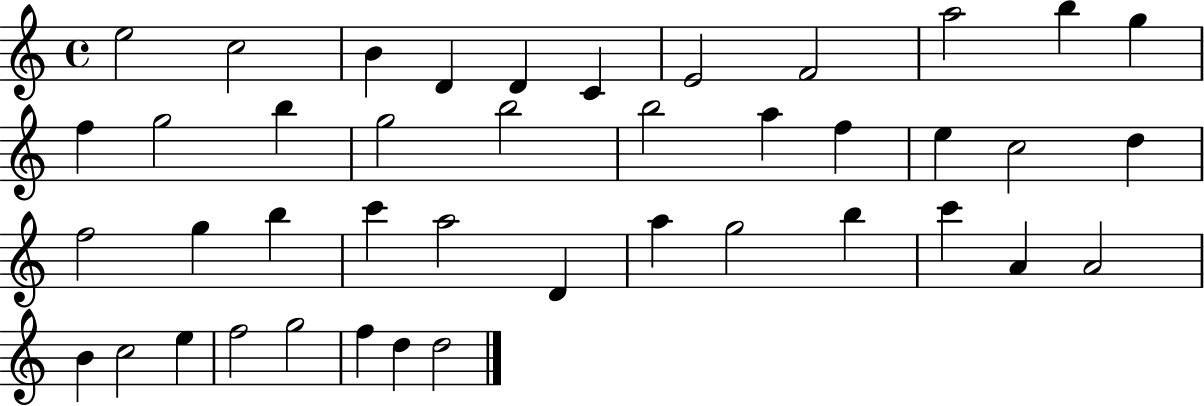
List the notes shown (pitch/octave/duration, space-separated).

E5/h C5/h B4/q D4/q D4/q C4/q E4/h F4/h A5/h B5/q G5/q F5/q G5/h B5/q G5/h B5/h B5/h A5/q F5/q E5/q C5/h D5/q F5/h G5/q B5/q C6/q A5/h D4/q A5/q G5/h B5/q C6/q A4/q A4/h B4/q C5/h E5/q F5/h G5/h F5/q D5/q D5/h